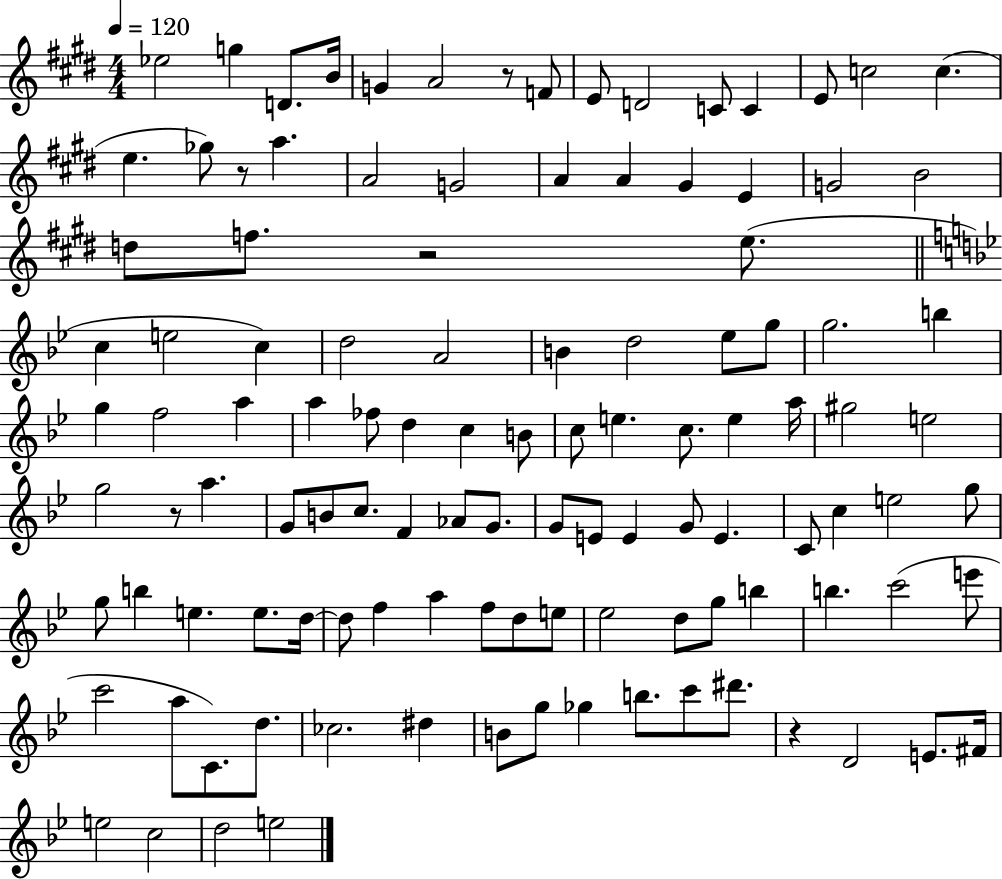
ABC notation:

X:1
T:
M:4/4
L:1/8
Q:1/4=120
K:E
_e4 =g2 =D3/2 B/2 | =G2 A4 z =F | E =D4 =C =C2 | E =c4 (=c3 |
e3 _g) z a3 | A4 =G4 | A2 A2 G2 E2 | =G4 B4 |
=d =f3/2 z4 (e3/2 ||
K:Bb
c2 =e4 c2) | d4 A4 | =B2 d4 e g | g6 =b2 |
g2 f4 a2 | a2 _f d2 c2 =B | c =e3 c3/2 =e2 a/2 | ^g4 =e4 |
g4 z a3 | G =B c3/2 F2 _A G3/2 | G =E =E2 G =E3 | C c2 =e4 g |
g =b2 =e3 =e3/2 d/2- | d f2 a2 f d =e | e4 d g =b2 | =b3 (c'4 =e' |
c'4 a C3/2) d3/2 | _c6 ^d2 | =B g _g2 =b3/2 c' ^d'3/2 | z2 D4 =E3/2 ^F/2 |
=e4 c4 | d4 =e4 |]